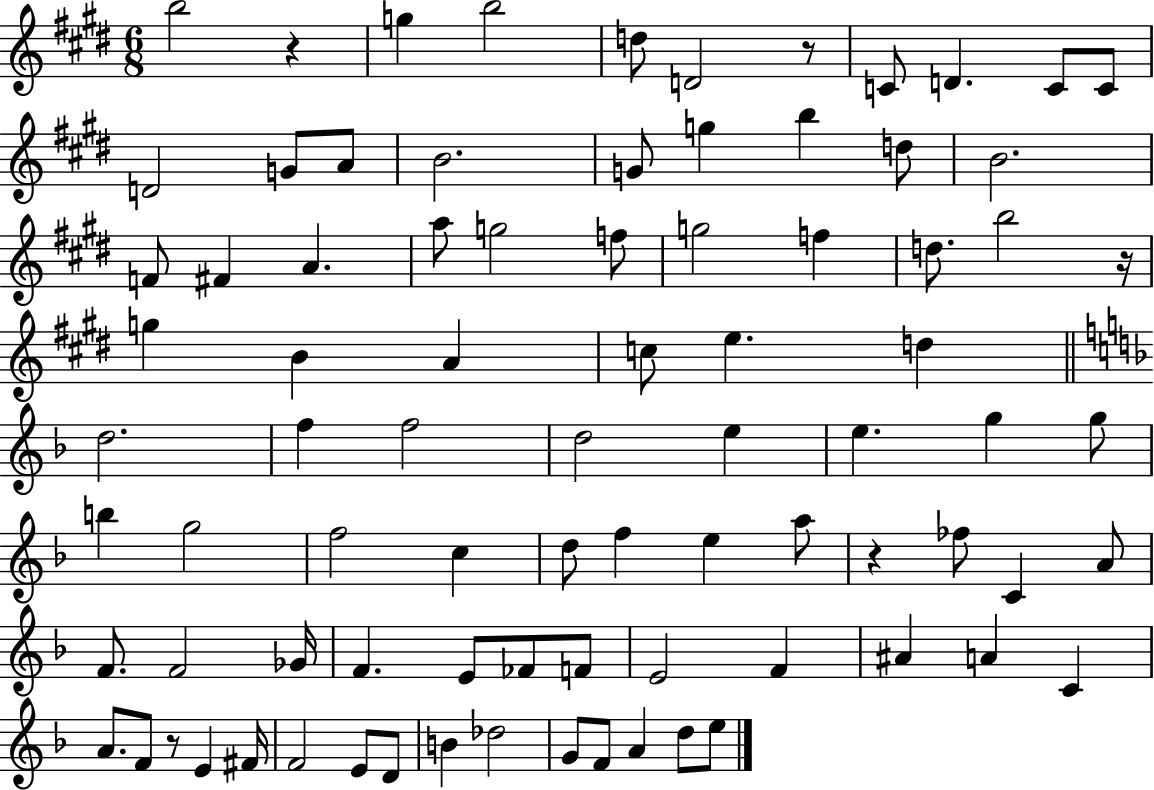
B5/h R/q G5/q B5/h D5/e D4/h R/e C4/e D4/q. C4/e C4/e D4/h G4/e A4/e B4/h. G4/e G5/q B5/q D5/e B4/h. F4/e F#4/q A4/q. A5/e G5/h F5/e G5/h F5/q D5/e. B5/h R/s G5/q B4/q A4/q C5/e E5/q. D5/q D5/h. F5/q F5/h D5/h E5/q E5/q. G5/q G5/e B5/q G5/h F5/h C5/q D5/e F5/q E5/q A5/e R/q Fb5/e C4/q A4/e F4/e. F4/h Gb4/s F4/q. E4/e Fb4/e F4/e E4/h F4/q A#4/q A4/q C4/q A4/e. F4/e R/e E4/q F#4/s F4/h E4/e D4/e B4/q Db5/h G4/e F4/e A4/q D5/e E5/e